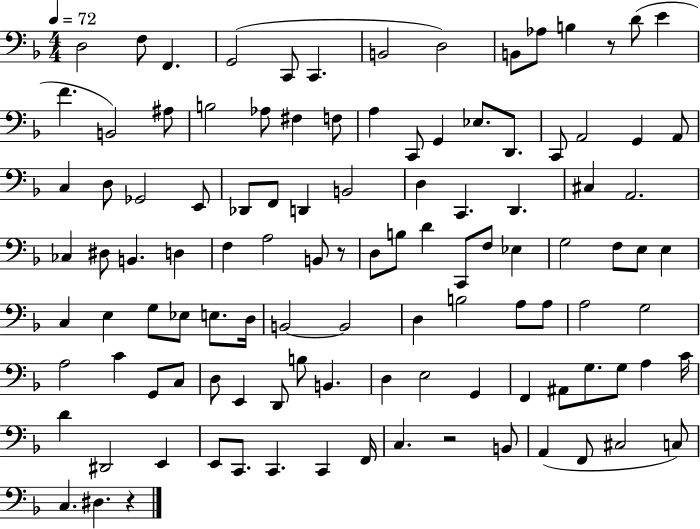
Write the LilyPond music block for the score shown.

{
  \clef bass
  \numericTimeSignature
  \time 4/4
  \key f \major
  \tempo 4 = 72
  d2 f8 f,4. | g,2( c,8 c,4. | b,2 d2) | b,8 aes8 b4 r8 d'8( e'4 | \break f'4. b,2) ais8 | b2 aes8 fis4 f8 | a4 c,8 g,4 ees8. d,8. | c,8 a,2 g,4 a,8 | \break c4 d8 ges,2 e,8 | des,8 f,8 d,4 b,2 | d4 c,4. d,4. | cis4 a,2. | \break ces4 dis8 b,4. d4 | f4 a2 b,8 r8 | d8 b8 d'4 c,8 f8 ees4 | g2 f8 e8 e4 | \break c4 e4 g8 ees8 e8. d16 | b,2~ b,2 | d4 b2 a8 a8 | a2 g2 | \break a2 c'4 g,8 c8 | d8 e,4 d,8 b8 b,4. | d4 e2 g,4 | f,4 ais,8 g8. g8 a4 c'16 | \break d'4 dis,2 e,4 | e,8 c,8. c,4. c,4 f,16 | c4. r2 b,8 | a,4( f,8 cis2 c8) | \break c4. dis4. r4 | \bar "|."
}